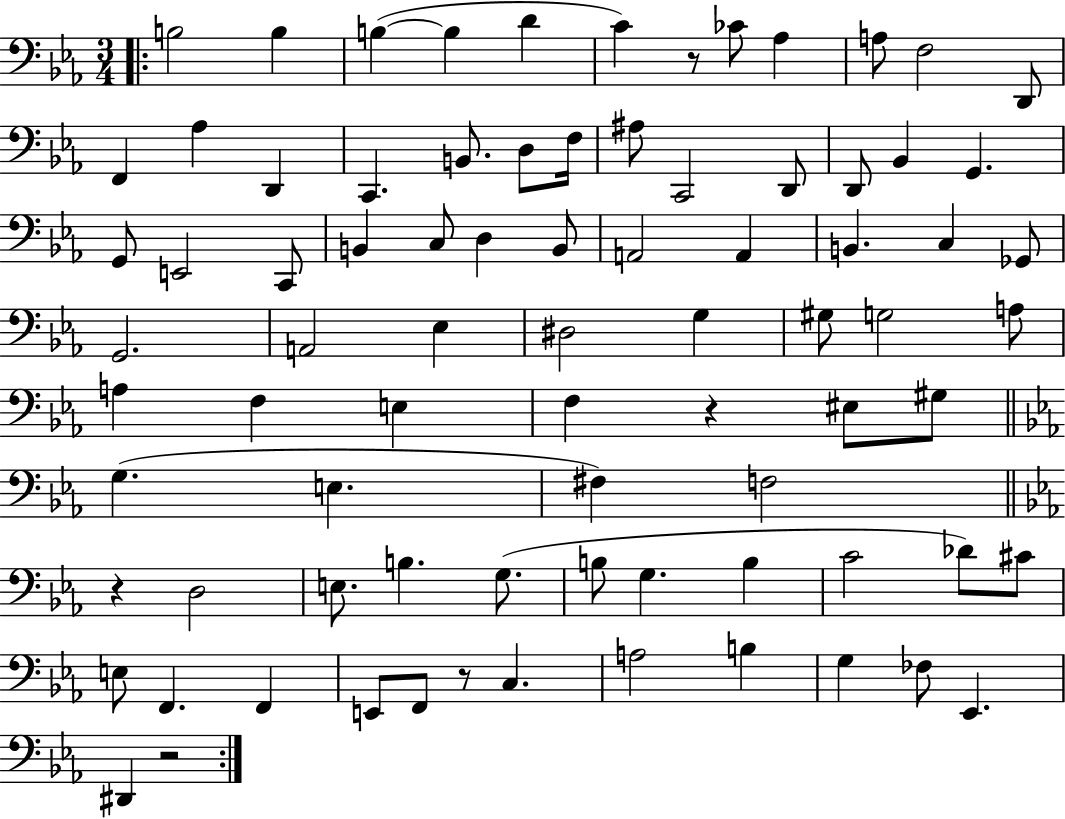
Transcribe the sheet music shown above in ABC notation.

X:1
T:
M:3/4
L:1/8
K:Eb clef=bass
|: =B,4 =B,2 | (=B,2- =B,2 D2 | C2) z _C A,2 | =A, F,4 D,, |
F,,2 A,2 D,,2 | C,,3 =B,,3/2 D, F,/2 | ^A, C,,4 D,, | D,, B,,2 G,,3 |
G,, =E,,4 C,, | =B,,2 C, D,2 =B,, | =A,,4 =A,,2 | =B,,3 C,2 _G,, |
G,,6 | =A,,4 E,2 | ^D,4 G,2 | ^G, =G,4 =A, |
=A,2 F,2 =E,2 | F,2 z2 ^E, ^G, ||
K:Eb clef=bass
(G,3 =E,3 | ^F,2) =F,4 ||
K:Eb clef=bass
z2 D,4 | =E,3/2 =B,3 (G,3/2 | =B, G,3 =B,2 | C4 _D) ^C |
=E, F,,3 F,,2 | =E,, F,, z C,3 | =A,4 =B,2 | G,2 _F, E,,3 |
^D,,2 z4 :|